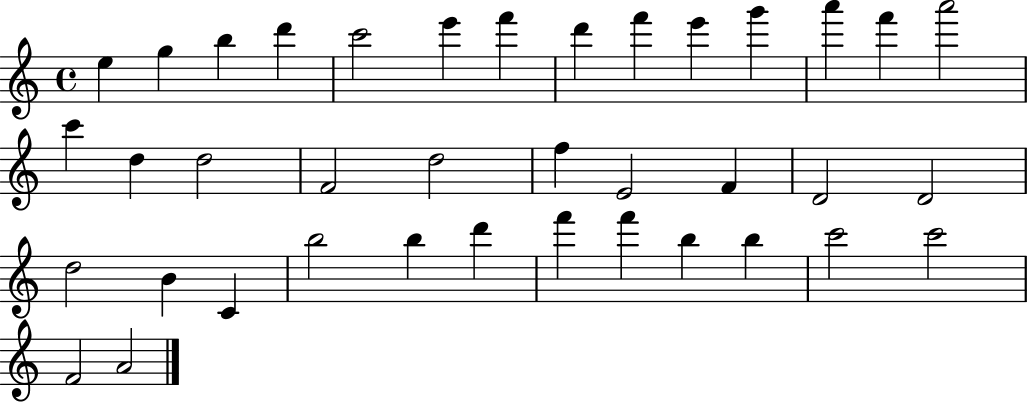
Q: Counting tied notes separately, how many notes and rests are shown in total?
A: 38